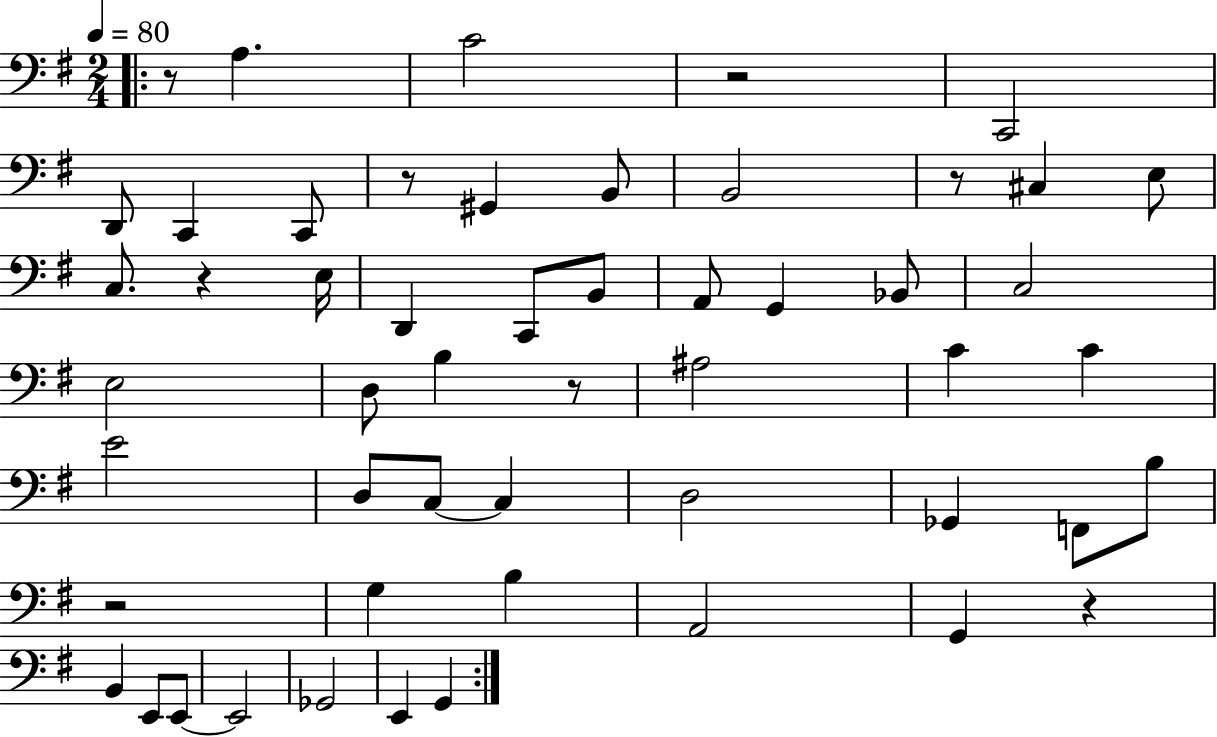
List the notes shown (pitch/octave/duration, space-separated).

R/e A3/q. C4/h R/h C2/h D2/e C2/q C2/e R/e G#2/q B2/e B2/h R/e C#3/q E3/e C3/e. R/q E3/s D2/q C2/e B2/e A2/e G2/q Bb2/e C3/h E3/h D3/e B3/q R/e A#3/h C4/q C4/q E4/h D3/e C3/e C3/q D3/h Gb2/q F2/e B3/e R/h G3/q B3/q A2/h G2/q R/q B2/q E2/e E2/e E2/h Gb2/h E2/q G2/q